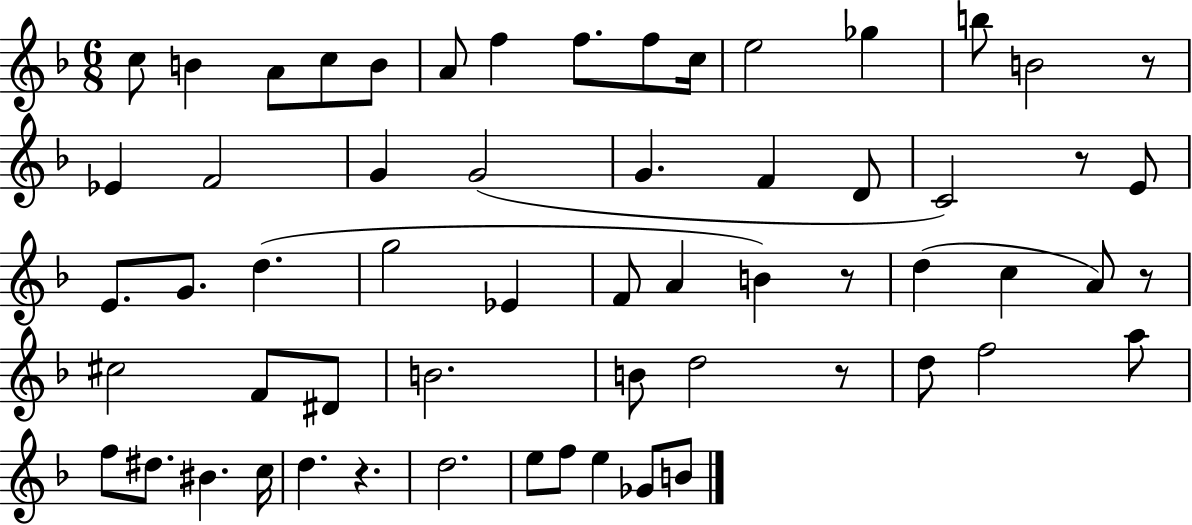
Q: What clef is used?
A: treble